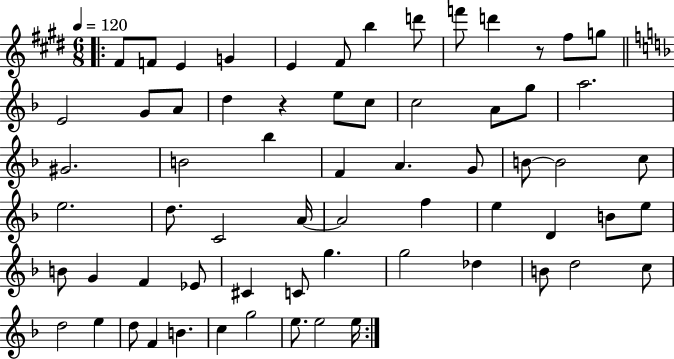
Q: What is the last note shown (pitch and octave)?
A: E5